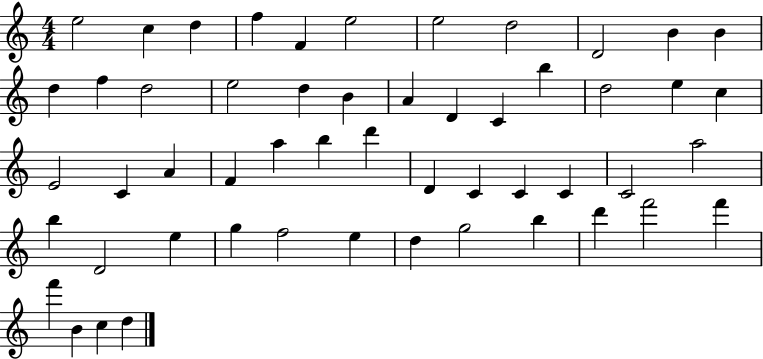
E5/h C5/q D5/q F5/q F4/q E5/h E5/h D5/h D4/h B4/q B4/q D5/q F5/q D5/h E5/h D5/q B4/q A4/q D4/q C4/q B5/q D5/h E5/q C5/q E4/h C4/q A4/q F4/q A5/q B5/q D6/q D4/q C4/q C4/q C4/q C4/h A5/h B5/q D4/h E5/q G5/q F5/h E5/q D5/q G5/h B5/q D6/q F6/h F6/q F6/q B4/q C5/q D5/q